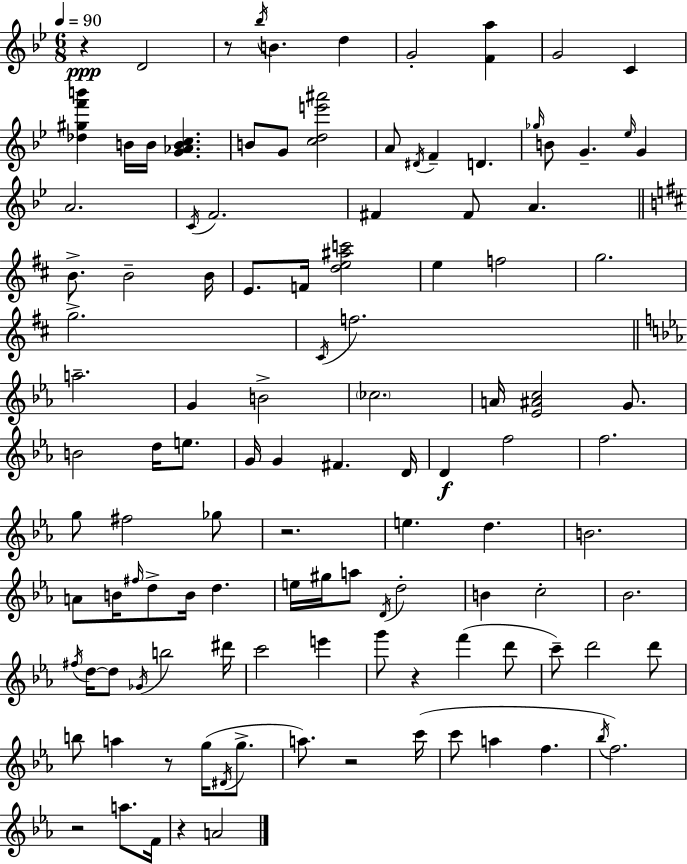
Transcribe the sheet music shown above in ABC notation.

X:1
T:
M:6/8
L:1/8
Q:1/4=90
K:Bb
!ppp!z2 D4 | z {/b/2} =B3 d2 | .G4 [Fa]2 | G4 C2 |
[_d^gf'=b']2 =B/2 =B/2 [=G_A=Bc]3 | =B G [cd=e'^a']4 | A {/^D/2} !tenuto!F2 =D3 | {_g/2} =B !tenuto!=G3 {e/2} =G2 |
A6 | {/C/2} F6 | ^F2 ^F A3 ||
K:D
!accent!B3/2 !tenuto!B4 B/2 | E3/2 =F/2 [de^a=c']4 | e2 =f4 | g6 |
!accent!g6 | {/C/2} =f6 ||
K:Cm
!tenuto!=a6 | G2 !accent!=B4 | _c6 | =A/2 [E^Ac]4 G3/2 |
=B4 d/2 =e3/2 | G/2 G2 ^F3 D/2 | !f!D2 f4 | f6 |
g ^f4 _g | z6 | =e3 d3 | =B6 |
=A =B/2 {^f/2} !accent!d =B/2 d3 | =e/2 ^g/2 =a {/D/2} .d4 | =B2 .c4 | B6 |
{/^f/2} d/2- d {/_G/2} =b4 ^d'/2 | c'4 =e'2 | g' z2 (f'2 d' | !tenuto!c') d'4 d' |
=b =a2 z (g/2 {/^D/2} !accent!g3/2 | =a3/2) z4 (c'/2 | c' =a2 f3 | {/b/2} f6) |
z4 =a3/2 F/2 | z2 =A4 |]